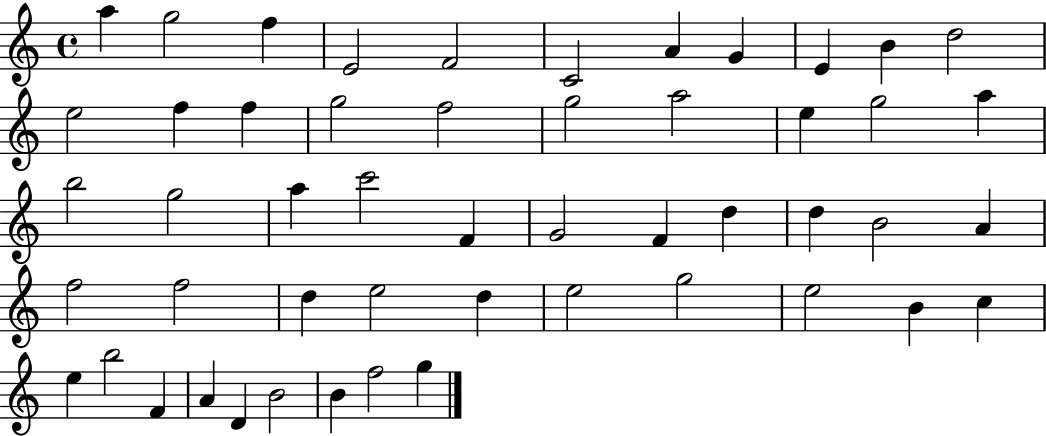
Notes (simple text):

A5/q G5/h F5/q E4/h F4/h C4/h A4/q G4/q E4/q B4/q D5/h E5/h F5/q F5/q G5/h F5/h G5/h A5/h E5/q G5/h A5/q B5/h G5/h A5/q C6/h F4/q G4/h F4/q D5/q D5/q B4/h A4/q F5/h F5/h D5/q E5/h D5/q E5/h G5/h E5/h B4/q C5/q E5/q B5/h F4/q A4/q D4/q B4/h B4/q F5/h G5/q